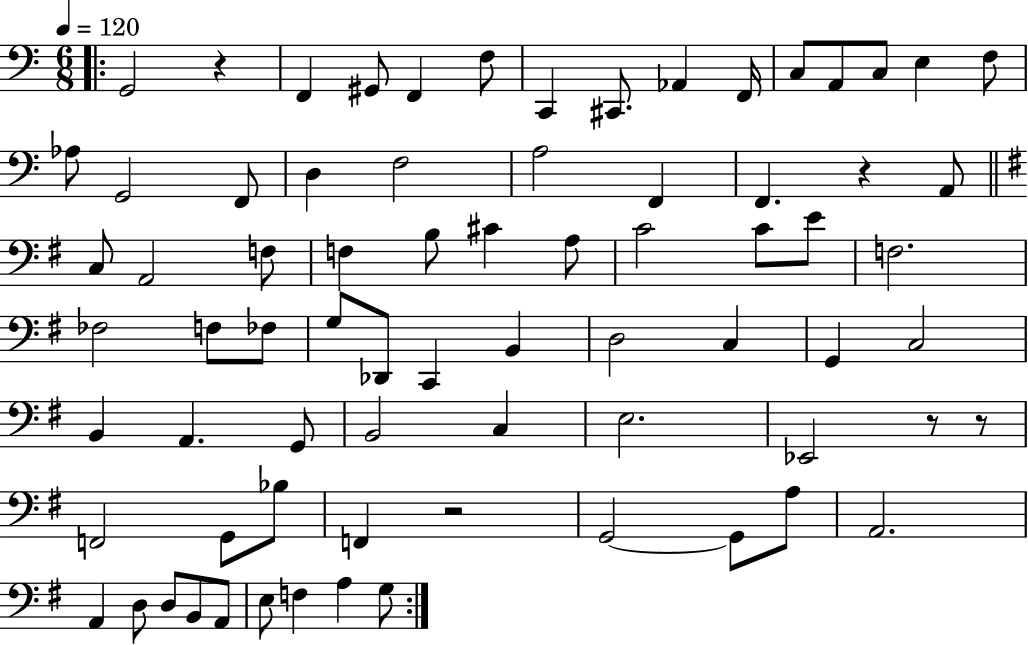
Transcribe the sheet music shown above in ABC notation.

X:1
T:
M:6/8
L:1/8
Q:1/4=120
K:C clef=bass
|: G,,4 z2 | F,,2 ^G,, F,,2 F, | C,,2 ^C,,3/2 _A,,2 F,,/2 | C, A,, C, E,2 F, |
_A, G,,4 F,, | D,2 F,4 | A,4 F,,2 | F,,3 z2 A,, ||
K:Em clef=bass
C, A,,4 =F, | =F,2 B, ^C2 A, | C4 C E | =F,6 |
_F,4 =F, _F, | G, _D,, C,,2 B,,2 | D,4 C,2 | G,,2 C,4 |
B,,2 A,,3 G,, | B,,4 C,2 | E,6 | _E,,4 z z |
=F,,4 G,, _B, | =F,,2 z4 | G,,4- G,, A, | A,,6 |
A,,2 D, D, B,, A,, | E, =F,2 A,2 G, :|